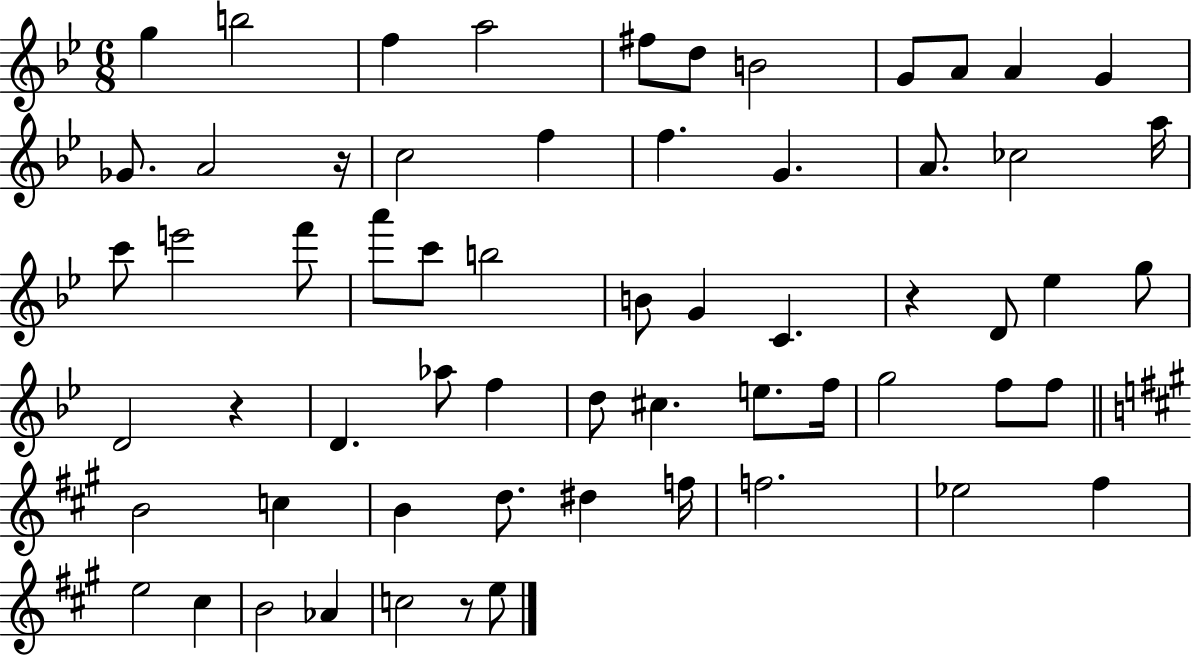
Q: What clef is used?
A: treble